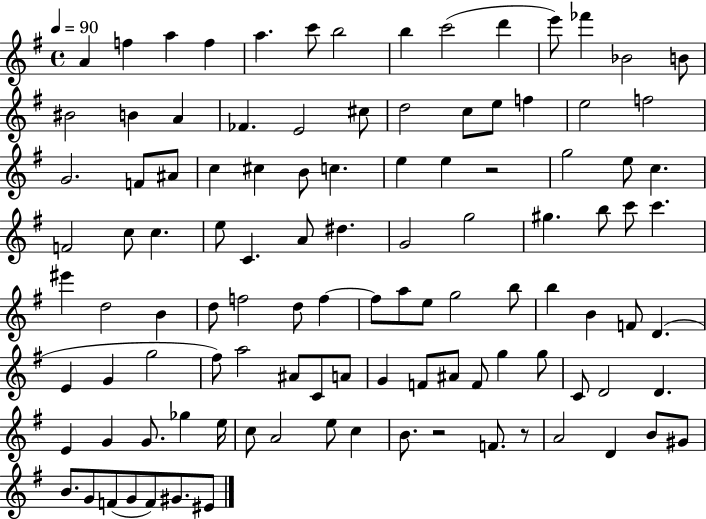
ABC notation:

X:1
T:
M:C
L:1/8
Q:1/4=90
K:G
A2 =f2 a2 =f2 | a3 c' b4 | b2 (c'4 d'2 | e') _f'2 _B4 =B |
^B4 =B2 A2 | _F3 E4 ^c | d4 c e =f2 | e4 =f4 |
G6 =F ^A | c2 ^c2 B =c3 | e2 e2 z4 | g4 e c3 |
=F4 c c3 | e C3 A ^d3 | G4 g4 | ^g3 b c' c'3 |
^e'2 d4 B2 | d =f4 d =f2- | =f a e g4 b | b2 B2 =F (D3 |
E2 G2 g4 | f) a4 ^A C =A | G2 =F ^A =F g2 g | C D4 D3 |
E2 G2 G3/2 _g2 e/2 | c A4 e c2 | B3/2 z4 =F3/2 z | A4 D2 B ^G |
B3/2 G (=F G =F) ^G3/2 ^E |]